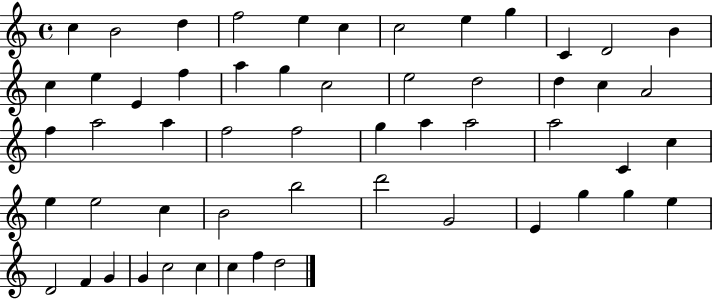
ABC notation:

X:1
T:
M:C
L:1/8
K:C
c2 B4 d2 | f4 e2 c2 | c4 e2 g2 | C2 D4 B2 |
c2 e2 E2 f2 | a2 g2 c4 | e4 d4 | d2 c2 A4 |
f2 a4 a2 | f4 f4 | g2 a2 a4 | a4 C2 c2 |
e2 e4 c2 | B4 b4 | d'4 G4 | E2 g2 g2 e2 |
D4 F2 G2 | G2 c4 c2 | c2 f2 d4 |]